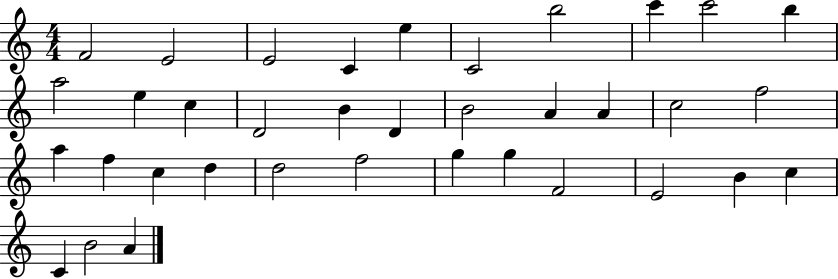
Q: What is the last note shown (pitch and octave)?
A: A4